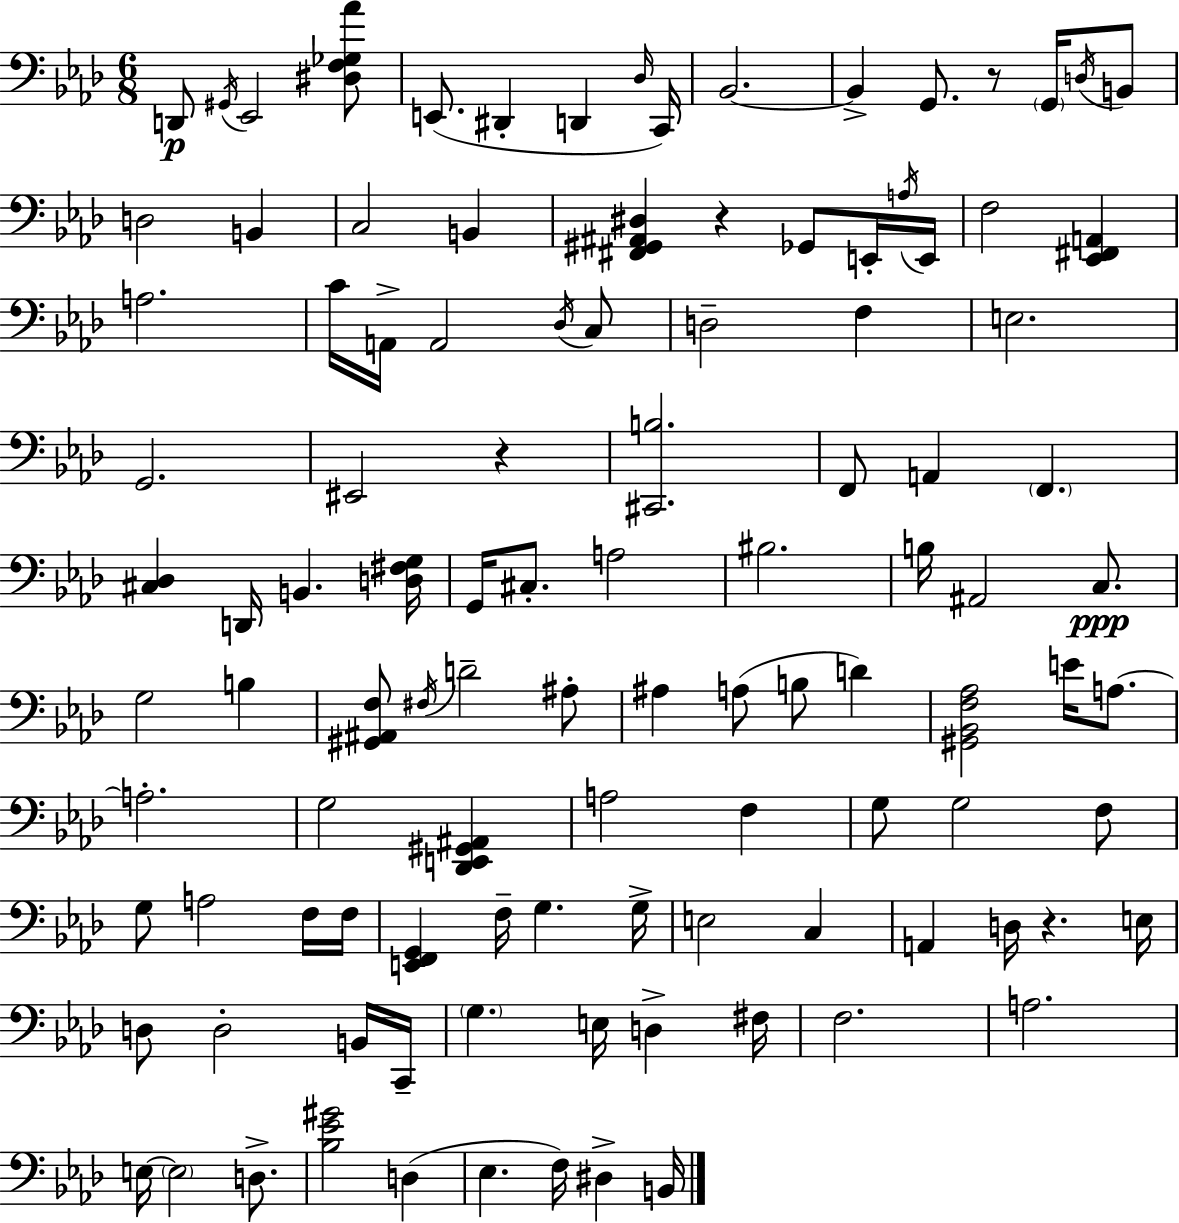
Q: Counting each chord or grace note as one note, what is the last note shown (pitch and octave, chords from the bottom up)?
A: B2